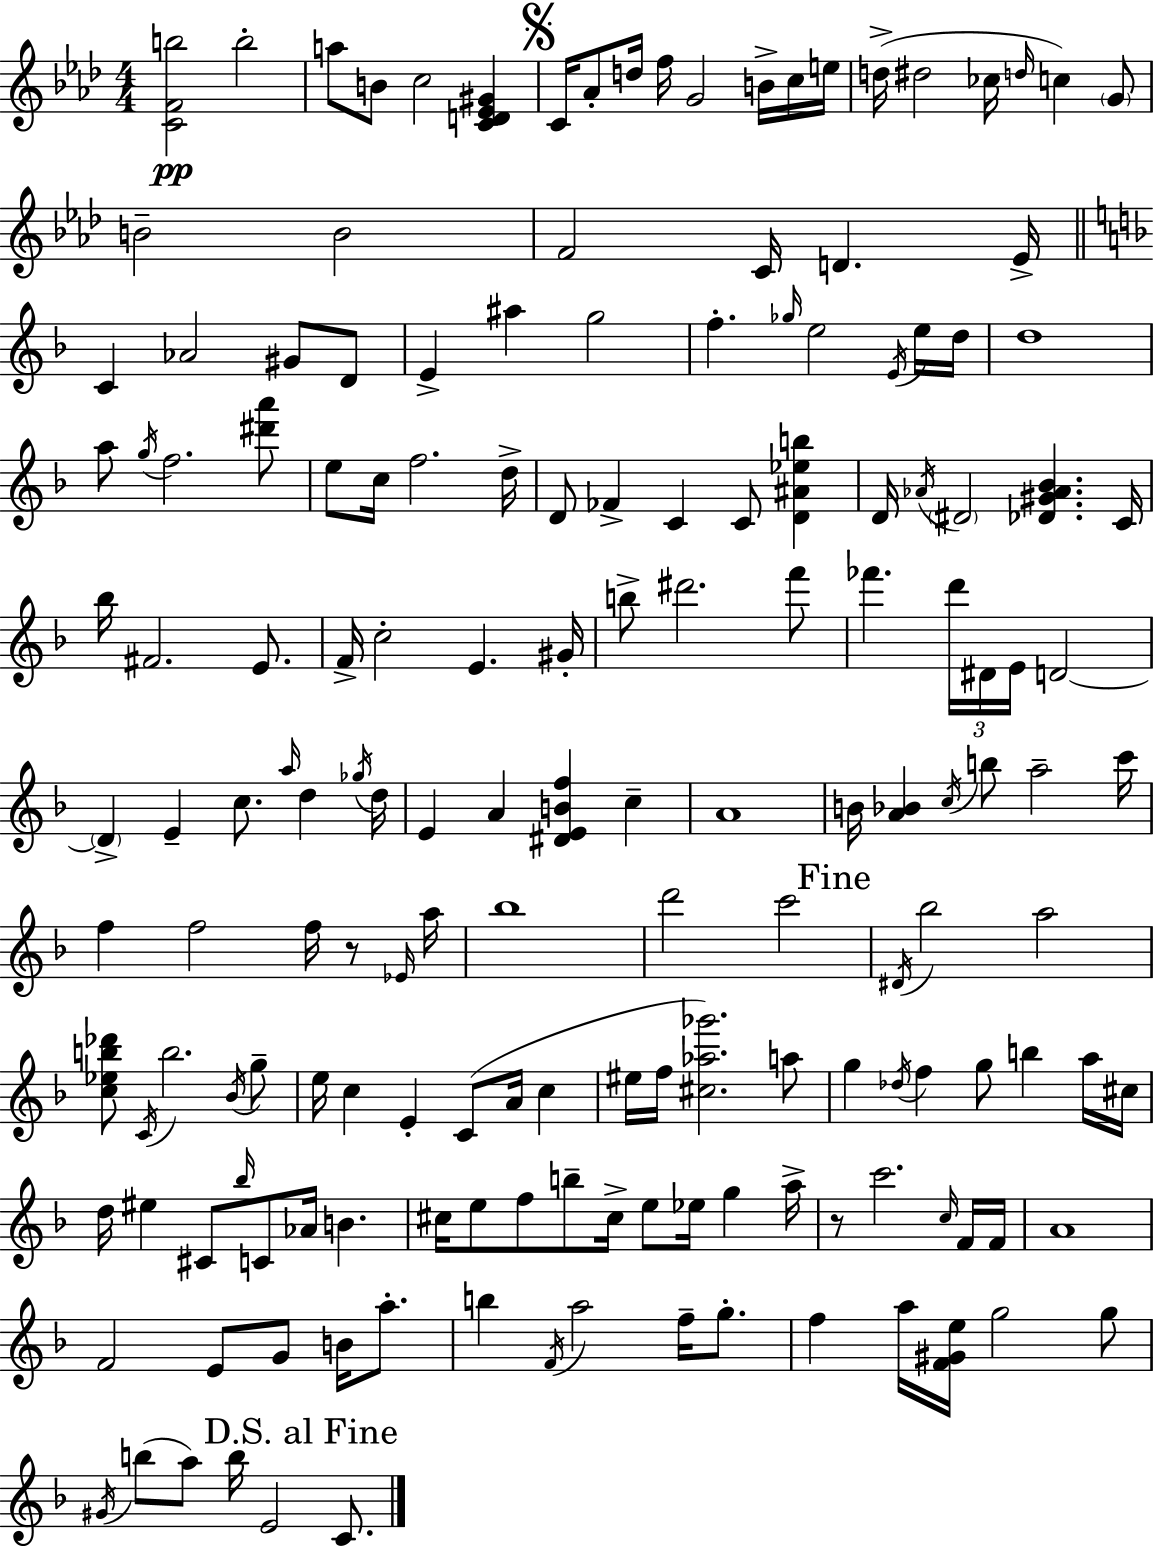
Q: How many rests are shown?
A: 2